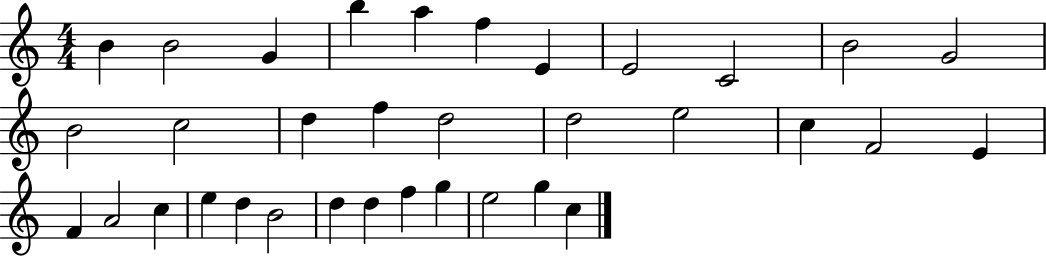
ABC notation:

X:1
T:
M:4/4
L:1/8
K:C
B2 B4 G2 | b2 a2 f2 E2 | E4 C4 | B4 G4 |
B4 c4 | d2 f2 d4 | d4 e4 | c2 F4 E2 |
F2 A4 c2 | e2 d2 B4 | d2 d2 f2 g2 | e4 g2 c2 |]